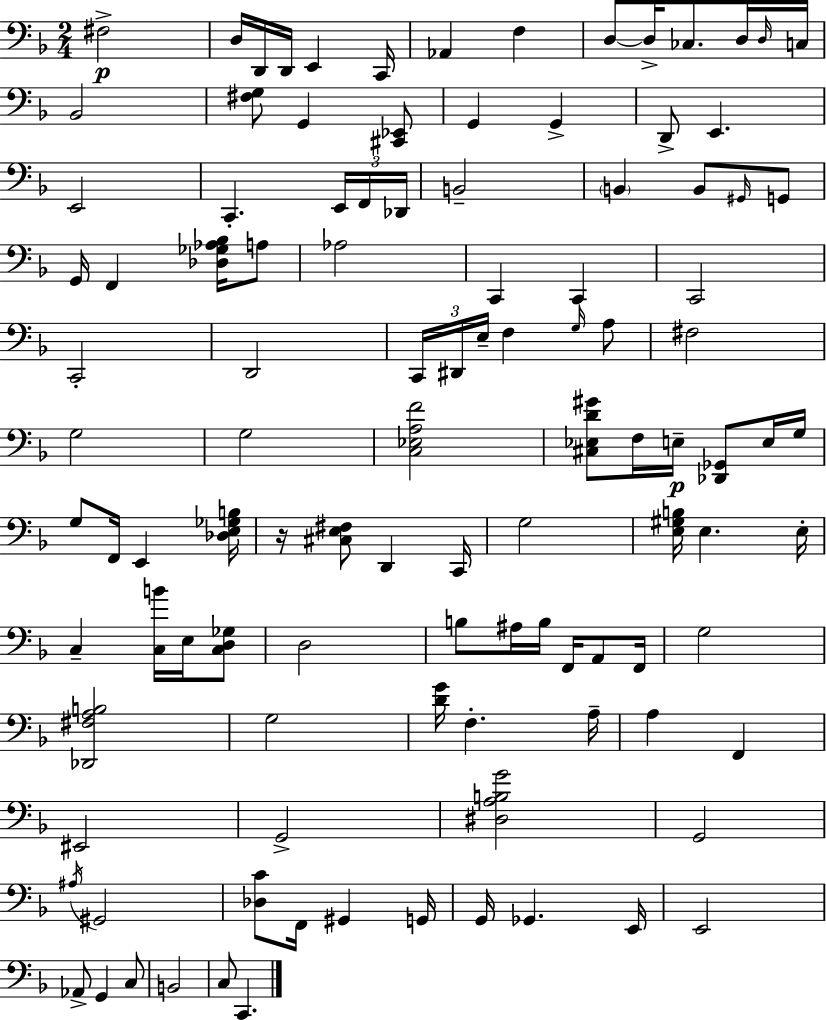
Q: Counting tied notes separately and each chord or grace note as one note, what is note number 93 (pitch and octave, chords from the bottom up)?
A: A#3